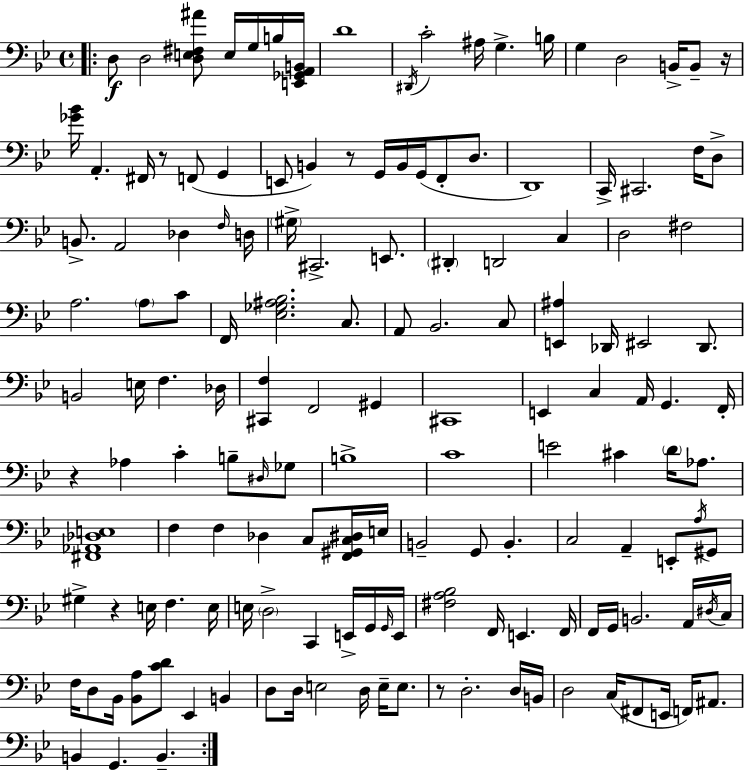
{
  \clef bass
  \time 4/4
  \defaultTimeSignature
  \key g \minor
  \repeat volta 2 { \bar ".|:" d8\f d2 <d e fis ais'>8 e16 g16 b16 <e, ges, a, b,>16 | d'1 | \acciaccatura { dis,16 } c'2-. ais16 g4.-> b16 | g4 d2 b,16-> b,8-- r16 | \break <ges' bes'>16 a,4.-. fis,16 r8 f,8( g,4 | e,8 b,4) r8 g,16 b,16 g,16( f,8-. d8. | d,1) | c,16-> cis,2. f16 d8-> | \break b,8.-> a,2 des4 \grace { f16 } d16 | \parenthesize gis16-> cis,2.-> e,8. | \parenthesize dis,4-. d,2 c4 | d2 fis2 | \break a2. \parenthesize a8 c'8 | f,16 <ees ges ais bes>2. c8. | a,8 bes,2. c8 | <e, ais>4 des,16 eis,2 des,8. | \break b,2 e16 f4. des16 | <cis, f>4 f,2 gis,4 | cis,1 | e,4 c4 a,16 g,4. f,16-. | \break r4 aes4 c'4-. b8-- \grace { dis16 } ges8 | b1-> | c'1 | e'2 cis'4 \parenthesize d'16 aes8. | \break <fis, aes, des e>1 | f4 f4 des4 c8 <f, gis, c dis>16 e16 | b,2-- g,8 b,4.-. | c2 a,4-- e,8-. \acciaccatura { a16 } gis,8 | \break gis4-> r4 e16 f4. e16 | e16 \parenthesize d2-> c,4 e,16-> g,16 \grace { g,16 } e,16 | <fis a bes>2 f,16 e,4. f,16 | f,16 g,16 b,2. a,16 \acciaccatura { dis16 } c16 | \break f16 d8 bes,16 <bes, a>8 <c' d'>8 ees,4 b,4 | d8 d16 e2 d16 e16-- e8. | r8 d2.-. d16 b,16 | d2 c16( fis,8 e,16 f,16) ais,8. | \break b,4 g,4. b,4.-- | }
}